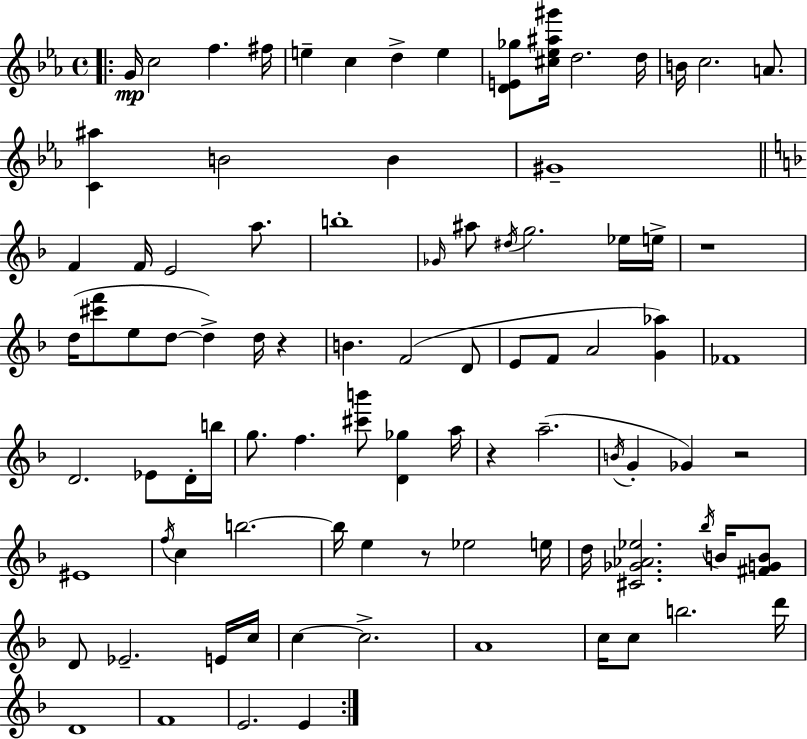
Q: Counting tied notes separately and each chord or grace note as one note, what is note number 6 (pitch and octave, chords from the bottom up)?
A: C5